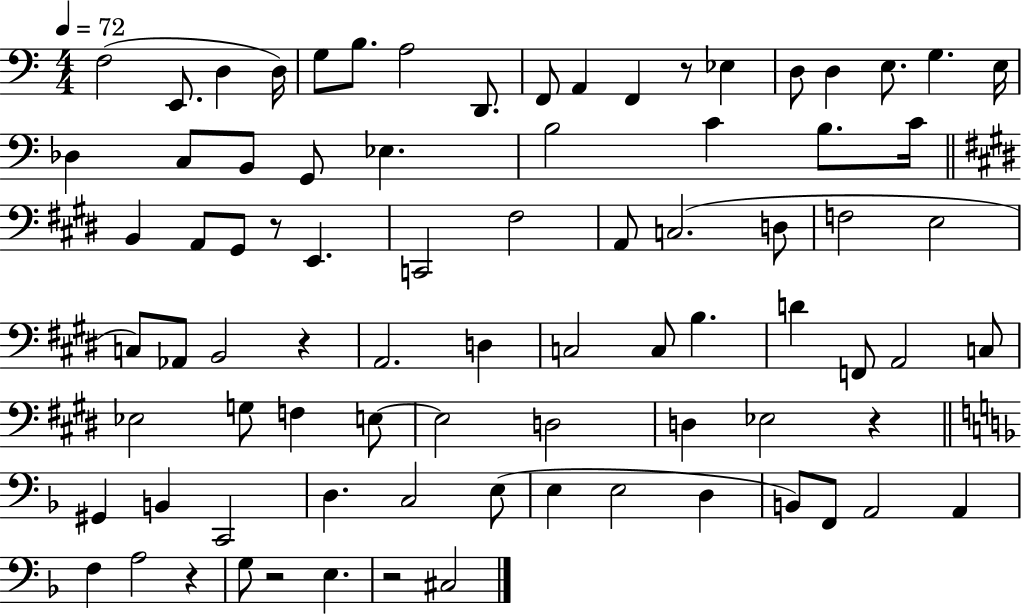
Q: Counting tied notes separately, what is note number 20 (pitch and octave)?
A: B2